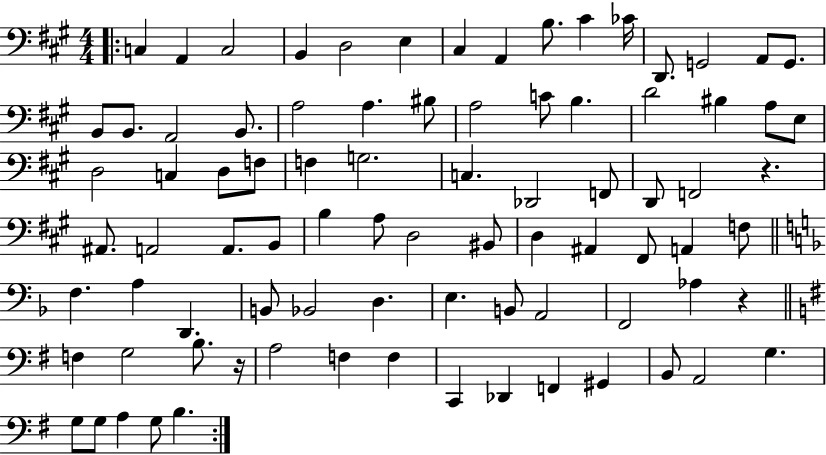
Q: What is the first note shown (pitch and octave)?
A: C3